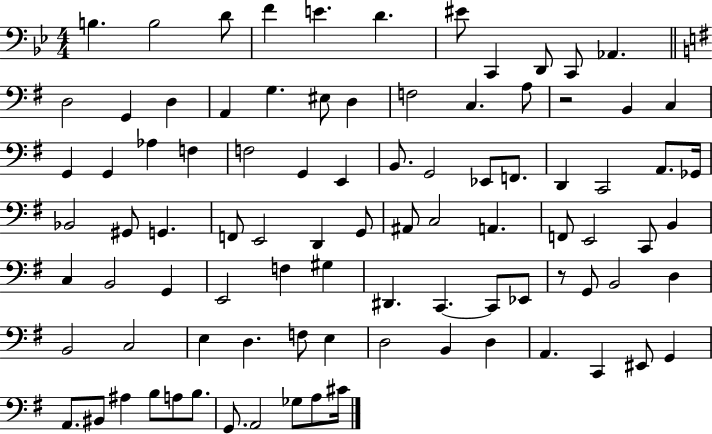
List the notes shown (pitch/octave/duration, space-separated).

B3/q. B3/h D4/e F4/q E4/q. D4/q. E#4/e C2/q D2/e C2/e Ab2/q. D3/h G2/q D3/q A2/q G3/q. E#3/e D3/q F3/h C3/q. A3/e R/h B2/q C3/q G2/q G2/q Ab3/q F3/q F3/h G2/q E2/q B2/e. G2/h Eb2/e F2/e. D2/q C2/h A2/e. Gb2/s Bb2/h G#2/e G2/q. F2/e E2/h D2/q G2/e A#2/e C3/h A2/q. F2/e E2/h C2/e B2/q C3/q B2/h G2/q E2/h F3/q G#3/q D#2/q. C2/q. C2/e Eb2/e R/e G2/e B2/h D3/q B2/h C3/h E3/q D3/q. F3/e E3/q D3/h B2/q D3/q A2/q. C2/q E#2/e G2/q A2/e. B#2/e A#3/q B3/e A3/e B3/e. G2/e. A2/h Gb3/e A3/e C#4/s